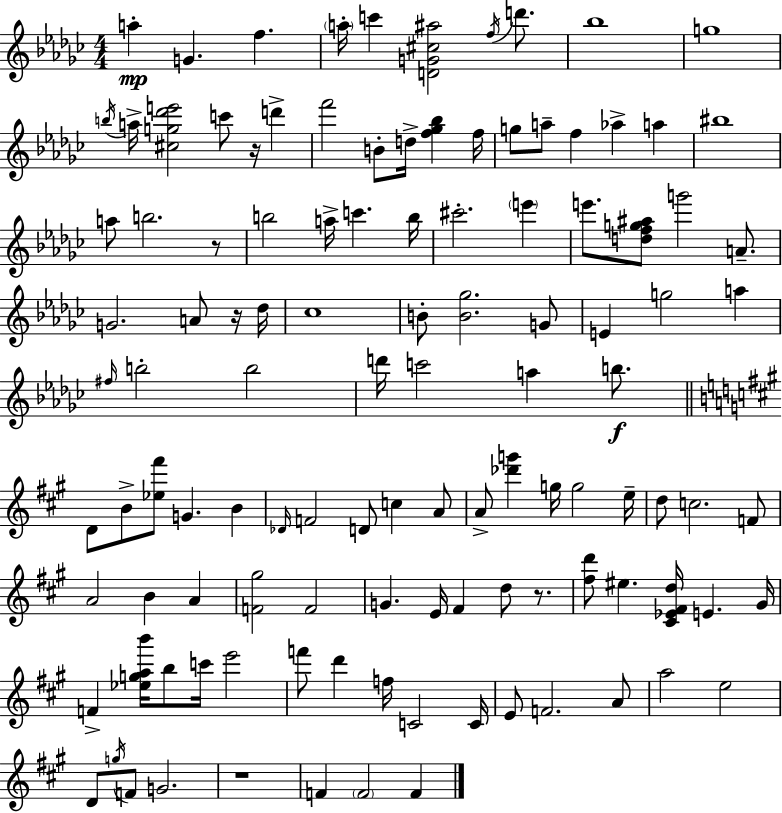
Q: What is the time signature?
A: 4/4